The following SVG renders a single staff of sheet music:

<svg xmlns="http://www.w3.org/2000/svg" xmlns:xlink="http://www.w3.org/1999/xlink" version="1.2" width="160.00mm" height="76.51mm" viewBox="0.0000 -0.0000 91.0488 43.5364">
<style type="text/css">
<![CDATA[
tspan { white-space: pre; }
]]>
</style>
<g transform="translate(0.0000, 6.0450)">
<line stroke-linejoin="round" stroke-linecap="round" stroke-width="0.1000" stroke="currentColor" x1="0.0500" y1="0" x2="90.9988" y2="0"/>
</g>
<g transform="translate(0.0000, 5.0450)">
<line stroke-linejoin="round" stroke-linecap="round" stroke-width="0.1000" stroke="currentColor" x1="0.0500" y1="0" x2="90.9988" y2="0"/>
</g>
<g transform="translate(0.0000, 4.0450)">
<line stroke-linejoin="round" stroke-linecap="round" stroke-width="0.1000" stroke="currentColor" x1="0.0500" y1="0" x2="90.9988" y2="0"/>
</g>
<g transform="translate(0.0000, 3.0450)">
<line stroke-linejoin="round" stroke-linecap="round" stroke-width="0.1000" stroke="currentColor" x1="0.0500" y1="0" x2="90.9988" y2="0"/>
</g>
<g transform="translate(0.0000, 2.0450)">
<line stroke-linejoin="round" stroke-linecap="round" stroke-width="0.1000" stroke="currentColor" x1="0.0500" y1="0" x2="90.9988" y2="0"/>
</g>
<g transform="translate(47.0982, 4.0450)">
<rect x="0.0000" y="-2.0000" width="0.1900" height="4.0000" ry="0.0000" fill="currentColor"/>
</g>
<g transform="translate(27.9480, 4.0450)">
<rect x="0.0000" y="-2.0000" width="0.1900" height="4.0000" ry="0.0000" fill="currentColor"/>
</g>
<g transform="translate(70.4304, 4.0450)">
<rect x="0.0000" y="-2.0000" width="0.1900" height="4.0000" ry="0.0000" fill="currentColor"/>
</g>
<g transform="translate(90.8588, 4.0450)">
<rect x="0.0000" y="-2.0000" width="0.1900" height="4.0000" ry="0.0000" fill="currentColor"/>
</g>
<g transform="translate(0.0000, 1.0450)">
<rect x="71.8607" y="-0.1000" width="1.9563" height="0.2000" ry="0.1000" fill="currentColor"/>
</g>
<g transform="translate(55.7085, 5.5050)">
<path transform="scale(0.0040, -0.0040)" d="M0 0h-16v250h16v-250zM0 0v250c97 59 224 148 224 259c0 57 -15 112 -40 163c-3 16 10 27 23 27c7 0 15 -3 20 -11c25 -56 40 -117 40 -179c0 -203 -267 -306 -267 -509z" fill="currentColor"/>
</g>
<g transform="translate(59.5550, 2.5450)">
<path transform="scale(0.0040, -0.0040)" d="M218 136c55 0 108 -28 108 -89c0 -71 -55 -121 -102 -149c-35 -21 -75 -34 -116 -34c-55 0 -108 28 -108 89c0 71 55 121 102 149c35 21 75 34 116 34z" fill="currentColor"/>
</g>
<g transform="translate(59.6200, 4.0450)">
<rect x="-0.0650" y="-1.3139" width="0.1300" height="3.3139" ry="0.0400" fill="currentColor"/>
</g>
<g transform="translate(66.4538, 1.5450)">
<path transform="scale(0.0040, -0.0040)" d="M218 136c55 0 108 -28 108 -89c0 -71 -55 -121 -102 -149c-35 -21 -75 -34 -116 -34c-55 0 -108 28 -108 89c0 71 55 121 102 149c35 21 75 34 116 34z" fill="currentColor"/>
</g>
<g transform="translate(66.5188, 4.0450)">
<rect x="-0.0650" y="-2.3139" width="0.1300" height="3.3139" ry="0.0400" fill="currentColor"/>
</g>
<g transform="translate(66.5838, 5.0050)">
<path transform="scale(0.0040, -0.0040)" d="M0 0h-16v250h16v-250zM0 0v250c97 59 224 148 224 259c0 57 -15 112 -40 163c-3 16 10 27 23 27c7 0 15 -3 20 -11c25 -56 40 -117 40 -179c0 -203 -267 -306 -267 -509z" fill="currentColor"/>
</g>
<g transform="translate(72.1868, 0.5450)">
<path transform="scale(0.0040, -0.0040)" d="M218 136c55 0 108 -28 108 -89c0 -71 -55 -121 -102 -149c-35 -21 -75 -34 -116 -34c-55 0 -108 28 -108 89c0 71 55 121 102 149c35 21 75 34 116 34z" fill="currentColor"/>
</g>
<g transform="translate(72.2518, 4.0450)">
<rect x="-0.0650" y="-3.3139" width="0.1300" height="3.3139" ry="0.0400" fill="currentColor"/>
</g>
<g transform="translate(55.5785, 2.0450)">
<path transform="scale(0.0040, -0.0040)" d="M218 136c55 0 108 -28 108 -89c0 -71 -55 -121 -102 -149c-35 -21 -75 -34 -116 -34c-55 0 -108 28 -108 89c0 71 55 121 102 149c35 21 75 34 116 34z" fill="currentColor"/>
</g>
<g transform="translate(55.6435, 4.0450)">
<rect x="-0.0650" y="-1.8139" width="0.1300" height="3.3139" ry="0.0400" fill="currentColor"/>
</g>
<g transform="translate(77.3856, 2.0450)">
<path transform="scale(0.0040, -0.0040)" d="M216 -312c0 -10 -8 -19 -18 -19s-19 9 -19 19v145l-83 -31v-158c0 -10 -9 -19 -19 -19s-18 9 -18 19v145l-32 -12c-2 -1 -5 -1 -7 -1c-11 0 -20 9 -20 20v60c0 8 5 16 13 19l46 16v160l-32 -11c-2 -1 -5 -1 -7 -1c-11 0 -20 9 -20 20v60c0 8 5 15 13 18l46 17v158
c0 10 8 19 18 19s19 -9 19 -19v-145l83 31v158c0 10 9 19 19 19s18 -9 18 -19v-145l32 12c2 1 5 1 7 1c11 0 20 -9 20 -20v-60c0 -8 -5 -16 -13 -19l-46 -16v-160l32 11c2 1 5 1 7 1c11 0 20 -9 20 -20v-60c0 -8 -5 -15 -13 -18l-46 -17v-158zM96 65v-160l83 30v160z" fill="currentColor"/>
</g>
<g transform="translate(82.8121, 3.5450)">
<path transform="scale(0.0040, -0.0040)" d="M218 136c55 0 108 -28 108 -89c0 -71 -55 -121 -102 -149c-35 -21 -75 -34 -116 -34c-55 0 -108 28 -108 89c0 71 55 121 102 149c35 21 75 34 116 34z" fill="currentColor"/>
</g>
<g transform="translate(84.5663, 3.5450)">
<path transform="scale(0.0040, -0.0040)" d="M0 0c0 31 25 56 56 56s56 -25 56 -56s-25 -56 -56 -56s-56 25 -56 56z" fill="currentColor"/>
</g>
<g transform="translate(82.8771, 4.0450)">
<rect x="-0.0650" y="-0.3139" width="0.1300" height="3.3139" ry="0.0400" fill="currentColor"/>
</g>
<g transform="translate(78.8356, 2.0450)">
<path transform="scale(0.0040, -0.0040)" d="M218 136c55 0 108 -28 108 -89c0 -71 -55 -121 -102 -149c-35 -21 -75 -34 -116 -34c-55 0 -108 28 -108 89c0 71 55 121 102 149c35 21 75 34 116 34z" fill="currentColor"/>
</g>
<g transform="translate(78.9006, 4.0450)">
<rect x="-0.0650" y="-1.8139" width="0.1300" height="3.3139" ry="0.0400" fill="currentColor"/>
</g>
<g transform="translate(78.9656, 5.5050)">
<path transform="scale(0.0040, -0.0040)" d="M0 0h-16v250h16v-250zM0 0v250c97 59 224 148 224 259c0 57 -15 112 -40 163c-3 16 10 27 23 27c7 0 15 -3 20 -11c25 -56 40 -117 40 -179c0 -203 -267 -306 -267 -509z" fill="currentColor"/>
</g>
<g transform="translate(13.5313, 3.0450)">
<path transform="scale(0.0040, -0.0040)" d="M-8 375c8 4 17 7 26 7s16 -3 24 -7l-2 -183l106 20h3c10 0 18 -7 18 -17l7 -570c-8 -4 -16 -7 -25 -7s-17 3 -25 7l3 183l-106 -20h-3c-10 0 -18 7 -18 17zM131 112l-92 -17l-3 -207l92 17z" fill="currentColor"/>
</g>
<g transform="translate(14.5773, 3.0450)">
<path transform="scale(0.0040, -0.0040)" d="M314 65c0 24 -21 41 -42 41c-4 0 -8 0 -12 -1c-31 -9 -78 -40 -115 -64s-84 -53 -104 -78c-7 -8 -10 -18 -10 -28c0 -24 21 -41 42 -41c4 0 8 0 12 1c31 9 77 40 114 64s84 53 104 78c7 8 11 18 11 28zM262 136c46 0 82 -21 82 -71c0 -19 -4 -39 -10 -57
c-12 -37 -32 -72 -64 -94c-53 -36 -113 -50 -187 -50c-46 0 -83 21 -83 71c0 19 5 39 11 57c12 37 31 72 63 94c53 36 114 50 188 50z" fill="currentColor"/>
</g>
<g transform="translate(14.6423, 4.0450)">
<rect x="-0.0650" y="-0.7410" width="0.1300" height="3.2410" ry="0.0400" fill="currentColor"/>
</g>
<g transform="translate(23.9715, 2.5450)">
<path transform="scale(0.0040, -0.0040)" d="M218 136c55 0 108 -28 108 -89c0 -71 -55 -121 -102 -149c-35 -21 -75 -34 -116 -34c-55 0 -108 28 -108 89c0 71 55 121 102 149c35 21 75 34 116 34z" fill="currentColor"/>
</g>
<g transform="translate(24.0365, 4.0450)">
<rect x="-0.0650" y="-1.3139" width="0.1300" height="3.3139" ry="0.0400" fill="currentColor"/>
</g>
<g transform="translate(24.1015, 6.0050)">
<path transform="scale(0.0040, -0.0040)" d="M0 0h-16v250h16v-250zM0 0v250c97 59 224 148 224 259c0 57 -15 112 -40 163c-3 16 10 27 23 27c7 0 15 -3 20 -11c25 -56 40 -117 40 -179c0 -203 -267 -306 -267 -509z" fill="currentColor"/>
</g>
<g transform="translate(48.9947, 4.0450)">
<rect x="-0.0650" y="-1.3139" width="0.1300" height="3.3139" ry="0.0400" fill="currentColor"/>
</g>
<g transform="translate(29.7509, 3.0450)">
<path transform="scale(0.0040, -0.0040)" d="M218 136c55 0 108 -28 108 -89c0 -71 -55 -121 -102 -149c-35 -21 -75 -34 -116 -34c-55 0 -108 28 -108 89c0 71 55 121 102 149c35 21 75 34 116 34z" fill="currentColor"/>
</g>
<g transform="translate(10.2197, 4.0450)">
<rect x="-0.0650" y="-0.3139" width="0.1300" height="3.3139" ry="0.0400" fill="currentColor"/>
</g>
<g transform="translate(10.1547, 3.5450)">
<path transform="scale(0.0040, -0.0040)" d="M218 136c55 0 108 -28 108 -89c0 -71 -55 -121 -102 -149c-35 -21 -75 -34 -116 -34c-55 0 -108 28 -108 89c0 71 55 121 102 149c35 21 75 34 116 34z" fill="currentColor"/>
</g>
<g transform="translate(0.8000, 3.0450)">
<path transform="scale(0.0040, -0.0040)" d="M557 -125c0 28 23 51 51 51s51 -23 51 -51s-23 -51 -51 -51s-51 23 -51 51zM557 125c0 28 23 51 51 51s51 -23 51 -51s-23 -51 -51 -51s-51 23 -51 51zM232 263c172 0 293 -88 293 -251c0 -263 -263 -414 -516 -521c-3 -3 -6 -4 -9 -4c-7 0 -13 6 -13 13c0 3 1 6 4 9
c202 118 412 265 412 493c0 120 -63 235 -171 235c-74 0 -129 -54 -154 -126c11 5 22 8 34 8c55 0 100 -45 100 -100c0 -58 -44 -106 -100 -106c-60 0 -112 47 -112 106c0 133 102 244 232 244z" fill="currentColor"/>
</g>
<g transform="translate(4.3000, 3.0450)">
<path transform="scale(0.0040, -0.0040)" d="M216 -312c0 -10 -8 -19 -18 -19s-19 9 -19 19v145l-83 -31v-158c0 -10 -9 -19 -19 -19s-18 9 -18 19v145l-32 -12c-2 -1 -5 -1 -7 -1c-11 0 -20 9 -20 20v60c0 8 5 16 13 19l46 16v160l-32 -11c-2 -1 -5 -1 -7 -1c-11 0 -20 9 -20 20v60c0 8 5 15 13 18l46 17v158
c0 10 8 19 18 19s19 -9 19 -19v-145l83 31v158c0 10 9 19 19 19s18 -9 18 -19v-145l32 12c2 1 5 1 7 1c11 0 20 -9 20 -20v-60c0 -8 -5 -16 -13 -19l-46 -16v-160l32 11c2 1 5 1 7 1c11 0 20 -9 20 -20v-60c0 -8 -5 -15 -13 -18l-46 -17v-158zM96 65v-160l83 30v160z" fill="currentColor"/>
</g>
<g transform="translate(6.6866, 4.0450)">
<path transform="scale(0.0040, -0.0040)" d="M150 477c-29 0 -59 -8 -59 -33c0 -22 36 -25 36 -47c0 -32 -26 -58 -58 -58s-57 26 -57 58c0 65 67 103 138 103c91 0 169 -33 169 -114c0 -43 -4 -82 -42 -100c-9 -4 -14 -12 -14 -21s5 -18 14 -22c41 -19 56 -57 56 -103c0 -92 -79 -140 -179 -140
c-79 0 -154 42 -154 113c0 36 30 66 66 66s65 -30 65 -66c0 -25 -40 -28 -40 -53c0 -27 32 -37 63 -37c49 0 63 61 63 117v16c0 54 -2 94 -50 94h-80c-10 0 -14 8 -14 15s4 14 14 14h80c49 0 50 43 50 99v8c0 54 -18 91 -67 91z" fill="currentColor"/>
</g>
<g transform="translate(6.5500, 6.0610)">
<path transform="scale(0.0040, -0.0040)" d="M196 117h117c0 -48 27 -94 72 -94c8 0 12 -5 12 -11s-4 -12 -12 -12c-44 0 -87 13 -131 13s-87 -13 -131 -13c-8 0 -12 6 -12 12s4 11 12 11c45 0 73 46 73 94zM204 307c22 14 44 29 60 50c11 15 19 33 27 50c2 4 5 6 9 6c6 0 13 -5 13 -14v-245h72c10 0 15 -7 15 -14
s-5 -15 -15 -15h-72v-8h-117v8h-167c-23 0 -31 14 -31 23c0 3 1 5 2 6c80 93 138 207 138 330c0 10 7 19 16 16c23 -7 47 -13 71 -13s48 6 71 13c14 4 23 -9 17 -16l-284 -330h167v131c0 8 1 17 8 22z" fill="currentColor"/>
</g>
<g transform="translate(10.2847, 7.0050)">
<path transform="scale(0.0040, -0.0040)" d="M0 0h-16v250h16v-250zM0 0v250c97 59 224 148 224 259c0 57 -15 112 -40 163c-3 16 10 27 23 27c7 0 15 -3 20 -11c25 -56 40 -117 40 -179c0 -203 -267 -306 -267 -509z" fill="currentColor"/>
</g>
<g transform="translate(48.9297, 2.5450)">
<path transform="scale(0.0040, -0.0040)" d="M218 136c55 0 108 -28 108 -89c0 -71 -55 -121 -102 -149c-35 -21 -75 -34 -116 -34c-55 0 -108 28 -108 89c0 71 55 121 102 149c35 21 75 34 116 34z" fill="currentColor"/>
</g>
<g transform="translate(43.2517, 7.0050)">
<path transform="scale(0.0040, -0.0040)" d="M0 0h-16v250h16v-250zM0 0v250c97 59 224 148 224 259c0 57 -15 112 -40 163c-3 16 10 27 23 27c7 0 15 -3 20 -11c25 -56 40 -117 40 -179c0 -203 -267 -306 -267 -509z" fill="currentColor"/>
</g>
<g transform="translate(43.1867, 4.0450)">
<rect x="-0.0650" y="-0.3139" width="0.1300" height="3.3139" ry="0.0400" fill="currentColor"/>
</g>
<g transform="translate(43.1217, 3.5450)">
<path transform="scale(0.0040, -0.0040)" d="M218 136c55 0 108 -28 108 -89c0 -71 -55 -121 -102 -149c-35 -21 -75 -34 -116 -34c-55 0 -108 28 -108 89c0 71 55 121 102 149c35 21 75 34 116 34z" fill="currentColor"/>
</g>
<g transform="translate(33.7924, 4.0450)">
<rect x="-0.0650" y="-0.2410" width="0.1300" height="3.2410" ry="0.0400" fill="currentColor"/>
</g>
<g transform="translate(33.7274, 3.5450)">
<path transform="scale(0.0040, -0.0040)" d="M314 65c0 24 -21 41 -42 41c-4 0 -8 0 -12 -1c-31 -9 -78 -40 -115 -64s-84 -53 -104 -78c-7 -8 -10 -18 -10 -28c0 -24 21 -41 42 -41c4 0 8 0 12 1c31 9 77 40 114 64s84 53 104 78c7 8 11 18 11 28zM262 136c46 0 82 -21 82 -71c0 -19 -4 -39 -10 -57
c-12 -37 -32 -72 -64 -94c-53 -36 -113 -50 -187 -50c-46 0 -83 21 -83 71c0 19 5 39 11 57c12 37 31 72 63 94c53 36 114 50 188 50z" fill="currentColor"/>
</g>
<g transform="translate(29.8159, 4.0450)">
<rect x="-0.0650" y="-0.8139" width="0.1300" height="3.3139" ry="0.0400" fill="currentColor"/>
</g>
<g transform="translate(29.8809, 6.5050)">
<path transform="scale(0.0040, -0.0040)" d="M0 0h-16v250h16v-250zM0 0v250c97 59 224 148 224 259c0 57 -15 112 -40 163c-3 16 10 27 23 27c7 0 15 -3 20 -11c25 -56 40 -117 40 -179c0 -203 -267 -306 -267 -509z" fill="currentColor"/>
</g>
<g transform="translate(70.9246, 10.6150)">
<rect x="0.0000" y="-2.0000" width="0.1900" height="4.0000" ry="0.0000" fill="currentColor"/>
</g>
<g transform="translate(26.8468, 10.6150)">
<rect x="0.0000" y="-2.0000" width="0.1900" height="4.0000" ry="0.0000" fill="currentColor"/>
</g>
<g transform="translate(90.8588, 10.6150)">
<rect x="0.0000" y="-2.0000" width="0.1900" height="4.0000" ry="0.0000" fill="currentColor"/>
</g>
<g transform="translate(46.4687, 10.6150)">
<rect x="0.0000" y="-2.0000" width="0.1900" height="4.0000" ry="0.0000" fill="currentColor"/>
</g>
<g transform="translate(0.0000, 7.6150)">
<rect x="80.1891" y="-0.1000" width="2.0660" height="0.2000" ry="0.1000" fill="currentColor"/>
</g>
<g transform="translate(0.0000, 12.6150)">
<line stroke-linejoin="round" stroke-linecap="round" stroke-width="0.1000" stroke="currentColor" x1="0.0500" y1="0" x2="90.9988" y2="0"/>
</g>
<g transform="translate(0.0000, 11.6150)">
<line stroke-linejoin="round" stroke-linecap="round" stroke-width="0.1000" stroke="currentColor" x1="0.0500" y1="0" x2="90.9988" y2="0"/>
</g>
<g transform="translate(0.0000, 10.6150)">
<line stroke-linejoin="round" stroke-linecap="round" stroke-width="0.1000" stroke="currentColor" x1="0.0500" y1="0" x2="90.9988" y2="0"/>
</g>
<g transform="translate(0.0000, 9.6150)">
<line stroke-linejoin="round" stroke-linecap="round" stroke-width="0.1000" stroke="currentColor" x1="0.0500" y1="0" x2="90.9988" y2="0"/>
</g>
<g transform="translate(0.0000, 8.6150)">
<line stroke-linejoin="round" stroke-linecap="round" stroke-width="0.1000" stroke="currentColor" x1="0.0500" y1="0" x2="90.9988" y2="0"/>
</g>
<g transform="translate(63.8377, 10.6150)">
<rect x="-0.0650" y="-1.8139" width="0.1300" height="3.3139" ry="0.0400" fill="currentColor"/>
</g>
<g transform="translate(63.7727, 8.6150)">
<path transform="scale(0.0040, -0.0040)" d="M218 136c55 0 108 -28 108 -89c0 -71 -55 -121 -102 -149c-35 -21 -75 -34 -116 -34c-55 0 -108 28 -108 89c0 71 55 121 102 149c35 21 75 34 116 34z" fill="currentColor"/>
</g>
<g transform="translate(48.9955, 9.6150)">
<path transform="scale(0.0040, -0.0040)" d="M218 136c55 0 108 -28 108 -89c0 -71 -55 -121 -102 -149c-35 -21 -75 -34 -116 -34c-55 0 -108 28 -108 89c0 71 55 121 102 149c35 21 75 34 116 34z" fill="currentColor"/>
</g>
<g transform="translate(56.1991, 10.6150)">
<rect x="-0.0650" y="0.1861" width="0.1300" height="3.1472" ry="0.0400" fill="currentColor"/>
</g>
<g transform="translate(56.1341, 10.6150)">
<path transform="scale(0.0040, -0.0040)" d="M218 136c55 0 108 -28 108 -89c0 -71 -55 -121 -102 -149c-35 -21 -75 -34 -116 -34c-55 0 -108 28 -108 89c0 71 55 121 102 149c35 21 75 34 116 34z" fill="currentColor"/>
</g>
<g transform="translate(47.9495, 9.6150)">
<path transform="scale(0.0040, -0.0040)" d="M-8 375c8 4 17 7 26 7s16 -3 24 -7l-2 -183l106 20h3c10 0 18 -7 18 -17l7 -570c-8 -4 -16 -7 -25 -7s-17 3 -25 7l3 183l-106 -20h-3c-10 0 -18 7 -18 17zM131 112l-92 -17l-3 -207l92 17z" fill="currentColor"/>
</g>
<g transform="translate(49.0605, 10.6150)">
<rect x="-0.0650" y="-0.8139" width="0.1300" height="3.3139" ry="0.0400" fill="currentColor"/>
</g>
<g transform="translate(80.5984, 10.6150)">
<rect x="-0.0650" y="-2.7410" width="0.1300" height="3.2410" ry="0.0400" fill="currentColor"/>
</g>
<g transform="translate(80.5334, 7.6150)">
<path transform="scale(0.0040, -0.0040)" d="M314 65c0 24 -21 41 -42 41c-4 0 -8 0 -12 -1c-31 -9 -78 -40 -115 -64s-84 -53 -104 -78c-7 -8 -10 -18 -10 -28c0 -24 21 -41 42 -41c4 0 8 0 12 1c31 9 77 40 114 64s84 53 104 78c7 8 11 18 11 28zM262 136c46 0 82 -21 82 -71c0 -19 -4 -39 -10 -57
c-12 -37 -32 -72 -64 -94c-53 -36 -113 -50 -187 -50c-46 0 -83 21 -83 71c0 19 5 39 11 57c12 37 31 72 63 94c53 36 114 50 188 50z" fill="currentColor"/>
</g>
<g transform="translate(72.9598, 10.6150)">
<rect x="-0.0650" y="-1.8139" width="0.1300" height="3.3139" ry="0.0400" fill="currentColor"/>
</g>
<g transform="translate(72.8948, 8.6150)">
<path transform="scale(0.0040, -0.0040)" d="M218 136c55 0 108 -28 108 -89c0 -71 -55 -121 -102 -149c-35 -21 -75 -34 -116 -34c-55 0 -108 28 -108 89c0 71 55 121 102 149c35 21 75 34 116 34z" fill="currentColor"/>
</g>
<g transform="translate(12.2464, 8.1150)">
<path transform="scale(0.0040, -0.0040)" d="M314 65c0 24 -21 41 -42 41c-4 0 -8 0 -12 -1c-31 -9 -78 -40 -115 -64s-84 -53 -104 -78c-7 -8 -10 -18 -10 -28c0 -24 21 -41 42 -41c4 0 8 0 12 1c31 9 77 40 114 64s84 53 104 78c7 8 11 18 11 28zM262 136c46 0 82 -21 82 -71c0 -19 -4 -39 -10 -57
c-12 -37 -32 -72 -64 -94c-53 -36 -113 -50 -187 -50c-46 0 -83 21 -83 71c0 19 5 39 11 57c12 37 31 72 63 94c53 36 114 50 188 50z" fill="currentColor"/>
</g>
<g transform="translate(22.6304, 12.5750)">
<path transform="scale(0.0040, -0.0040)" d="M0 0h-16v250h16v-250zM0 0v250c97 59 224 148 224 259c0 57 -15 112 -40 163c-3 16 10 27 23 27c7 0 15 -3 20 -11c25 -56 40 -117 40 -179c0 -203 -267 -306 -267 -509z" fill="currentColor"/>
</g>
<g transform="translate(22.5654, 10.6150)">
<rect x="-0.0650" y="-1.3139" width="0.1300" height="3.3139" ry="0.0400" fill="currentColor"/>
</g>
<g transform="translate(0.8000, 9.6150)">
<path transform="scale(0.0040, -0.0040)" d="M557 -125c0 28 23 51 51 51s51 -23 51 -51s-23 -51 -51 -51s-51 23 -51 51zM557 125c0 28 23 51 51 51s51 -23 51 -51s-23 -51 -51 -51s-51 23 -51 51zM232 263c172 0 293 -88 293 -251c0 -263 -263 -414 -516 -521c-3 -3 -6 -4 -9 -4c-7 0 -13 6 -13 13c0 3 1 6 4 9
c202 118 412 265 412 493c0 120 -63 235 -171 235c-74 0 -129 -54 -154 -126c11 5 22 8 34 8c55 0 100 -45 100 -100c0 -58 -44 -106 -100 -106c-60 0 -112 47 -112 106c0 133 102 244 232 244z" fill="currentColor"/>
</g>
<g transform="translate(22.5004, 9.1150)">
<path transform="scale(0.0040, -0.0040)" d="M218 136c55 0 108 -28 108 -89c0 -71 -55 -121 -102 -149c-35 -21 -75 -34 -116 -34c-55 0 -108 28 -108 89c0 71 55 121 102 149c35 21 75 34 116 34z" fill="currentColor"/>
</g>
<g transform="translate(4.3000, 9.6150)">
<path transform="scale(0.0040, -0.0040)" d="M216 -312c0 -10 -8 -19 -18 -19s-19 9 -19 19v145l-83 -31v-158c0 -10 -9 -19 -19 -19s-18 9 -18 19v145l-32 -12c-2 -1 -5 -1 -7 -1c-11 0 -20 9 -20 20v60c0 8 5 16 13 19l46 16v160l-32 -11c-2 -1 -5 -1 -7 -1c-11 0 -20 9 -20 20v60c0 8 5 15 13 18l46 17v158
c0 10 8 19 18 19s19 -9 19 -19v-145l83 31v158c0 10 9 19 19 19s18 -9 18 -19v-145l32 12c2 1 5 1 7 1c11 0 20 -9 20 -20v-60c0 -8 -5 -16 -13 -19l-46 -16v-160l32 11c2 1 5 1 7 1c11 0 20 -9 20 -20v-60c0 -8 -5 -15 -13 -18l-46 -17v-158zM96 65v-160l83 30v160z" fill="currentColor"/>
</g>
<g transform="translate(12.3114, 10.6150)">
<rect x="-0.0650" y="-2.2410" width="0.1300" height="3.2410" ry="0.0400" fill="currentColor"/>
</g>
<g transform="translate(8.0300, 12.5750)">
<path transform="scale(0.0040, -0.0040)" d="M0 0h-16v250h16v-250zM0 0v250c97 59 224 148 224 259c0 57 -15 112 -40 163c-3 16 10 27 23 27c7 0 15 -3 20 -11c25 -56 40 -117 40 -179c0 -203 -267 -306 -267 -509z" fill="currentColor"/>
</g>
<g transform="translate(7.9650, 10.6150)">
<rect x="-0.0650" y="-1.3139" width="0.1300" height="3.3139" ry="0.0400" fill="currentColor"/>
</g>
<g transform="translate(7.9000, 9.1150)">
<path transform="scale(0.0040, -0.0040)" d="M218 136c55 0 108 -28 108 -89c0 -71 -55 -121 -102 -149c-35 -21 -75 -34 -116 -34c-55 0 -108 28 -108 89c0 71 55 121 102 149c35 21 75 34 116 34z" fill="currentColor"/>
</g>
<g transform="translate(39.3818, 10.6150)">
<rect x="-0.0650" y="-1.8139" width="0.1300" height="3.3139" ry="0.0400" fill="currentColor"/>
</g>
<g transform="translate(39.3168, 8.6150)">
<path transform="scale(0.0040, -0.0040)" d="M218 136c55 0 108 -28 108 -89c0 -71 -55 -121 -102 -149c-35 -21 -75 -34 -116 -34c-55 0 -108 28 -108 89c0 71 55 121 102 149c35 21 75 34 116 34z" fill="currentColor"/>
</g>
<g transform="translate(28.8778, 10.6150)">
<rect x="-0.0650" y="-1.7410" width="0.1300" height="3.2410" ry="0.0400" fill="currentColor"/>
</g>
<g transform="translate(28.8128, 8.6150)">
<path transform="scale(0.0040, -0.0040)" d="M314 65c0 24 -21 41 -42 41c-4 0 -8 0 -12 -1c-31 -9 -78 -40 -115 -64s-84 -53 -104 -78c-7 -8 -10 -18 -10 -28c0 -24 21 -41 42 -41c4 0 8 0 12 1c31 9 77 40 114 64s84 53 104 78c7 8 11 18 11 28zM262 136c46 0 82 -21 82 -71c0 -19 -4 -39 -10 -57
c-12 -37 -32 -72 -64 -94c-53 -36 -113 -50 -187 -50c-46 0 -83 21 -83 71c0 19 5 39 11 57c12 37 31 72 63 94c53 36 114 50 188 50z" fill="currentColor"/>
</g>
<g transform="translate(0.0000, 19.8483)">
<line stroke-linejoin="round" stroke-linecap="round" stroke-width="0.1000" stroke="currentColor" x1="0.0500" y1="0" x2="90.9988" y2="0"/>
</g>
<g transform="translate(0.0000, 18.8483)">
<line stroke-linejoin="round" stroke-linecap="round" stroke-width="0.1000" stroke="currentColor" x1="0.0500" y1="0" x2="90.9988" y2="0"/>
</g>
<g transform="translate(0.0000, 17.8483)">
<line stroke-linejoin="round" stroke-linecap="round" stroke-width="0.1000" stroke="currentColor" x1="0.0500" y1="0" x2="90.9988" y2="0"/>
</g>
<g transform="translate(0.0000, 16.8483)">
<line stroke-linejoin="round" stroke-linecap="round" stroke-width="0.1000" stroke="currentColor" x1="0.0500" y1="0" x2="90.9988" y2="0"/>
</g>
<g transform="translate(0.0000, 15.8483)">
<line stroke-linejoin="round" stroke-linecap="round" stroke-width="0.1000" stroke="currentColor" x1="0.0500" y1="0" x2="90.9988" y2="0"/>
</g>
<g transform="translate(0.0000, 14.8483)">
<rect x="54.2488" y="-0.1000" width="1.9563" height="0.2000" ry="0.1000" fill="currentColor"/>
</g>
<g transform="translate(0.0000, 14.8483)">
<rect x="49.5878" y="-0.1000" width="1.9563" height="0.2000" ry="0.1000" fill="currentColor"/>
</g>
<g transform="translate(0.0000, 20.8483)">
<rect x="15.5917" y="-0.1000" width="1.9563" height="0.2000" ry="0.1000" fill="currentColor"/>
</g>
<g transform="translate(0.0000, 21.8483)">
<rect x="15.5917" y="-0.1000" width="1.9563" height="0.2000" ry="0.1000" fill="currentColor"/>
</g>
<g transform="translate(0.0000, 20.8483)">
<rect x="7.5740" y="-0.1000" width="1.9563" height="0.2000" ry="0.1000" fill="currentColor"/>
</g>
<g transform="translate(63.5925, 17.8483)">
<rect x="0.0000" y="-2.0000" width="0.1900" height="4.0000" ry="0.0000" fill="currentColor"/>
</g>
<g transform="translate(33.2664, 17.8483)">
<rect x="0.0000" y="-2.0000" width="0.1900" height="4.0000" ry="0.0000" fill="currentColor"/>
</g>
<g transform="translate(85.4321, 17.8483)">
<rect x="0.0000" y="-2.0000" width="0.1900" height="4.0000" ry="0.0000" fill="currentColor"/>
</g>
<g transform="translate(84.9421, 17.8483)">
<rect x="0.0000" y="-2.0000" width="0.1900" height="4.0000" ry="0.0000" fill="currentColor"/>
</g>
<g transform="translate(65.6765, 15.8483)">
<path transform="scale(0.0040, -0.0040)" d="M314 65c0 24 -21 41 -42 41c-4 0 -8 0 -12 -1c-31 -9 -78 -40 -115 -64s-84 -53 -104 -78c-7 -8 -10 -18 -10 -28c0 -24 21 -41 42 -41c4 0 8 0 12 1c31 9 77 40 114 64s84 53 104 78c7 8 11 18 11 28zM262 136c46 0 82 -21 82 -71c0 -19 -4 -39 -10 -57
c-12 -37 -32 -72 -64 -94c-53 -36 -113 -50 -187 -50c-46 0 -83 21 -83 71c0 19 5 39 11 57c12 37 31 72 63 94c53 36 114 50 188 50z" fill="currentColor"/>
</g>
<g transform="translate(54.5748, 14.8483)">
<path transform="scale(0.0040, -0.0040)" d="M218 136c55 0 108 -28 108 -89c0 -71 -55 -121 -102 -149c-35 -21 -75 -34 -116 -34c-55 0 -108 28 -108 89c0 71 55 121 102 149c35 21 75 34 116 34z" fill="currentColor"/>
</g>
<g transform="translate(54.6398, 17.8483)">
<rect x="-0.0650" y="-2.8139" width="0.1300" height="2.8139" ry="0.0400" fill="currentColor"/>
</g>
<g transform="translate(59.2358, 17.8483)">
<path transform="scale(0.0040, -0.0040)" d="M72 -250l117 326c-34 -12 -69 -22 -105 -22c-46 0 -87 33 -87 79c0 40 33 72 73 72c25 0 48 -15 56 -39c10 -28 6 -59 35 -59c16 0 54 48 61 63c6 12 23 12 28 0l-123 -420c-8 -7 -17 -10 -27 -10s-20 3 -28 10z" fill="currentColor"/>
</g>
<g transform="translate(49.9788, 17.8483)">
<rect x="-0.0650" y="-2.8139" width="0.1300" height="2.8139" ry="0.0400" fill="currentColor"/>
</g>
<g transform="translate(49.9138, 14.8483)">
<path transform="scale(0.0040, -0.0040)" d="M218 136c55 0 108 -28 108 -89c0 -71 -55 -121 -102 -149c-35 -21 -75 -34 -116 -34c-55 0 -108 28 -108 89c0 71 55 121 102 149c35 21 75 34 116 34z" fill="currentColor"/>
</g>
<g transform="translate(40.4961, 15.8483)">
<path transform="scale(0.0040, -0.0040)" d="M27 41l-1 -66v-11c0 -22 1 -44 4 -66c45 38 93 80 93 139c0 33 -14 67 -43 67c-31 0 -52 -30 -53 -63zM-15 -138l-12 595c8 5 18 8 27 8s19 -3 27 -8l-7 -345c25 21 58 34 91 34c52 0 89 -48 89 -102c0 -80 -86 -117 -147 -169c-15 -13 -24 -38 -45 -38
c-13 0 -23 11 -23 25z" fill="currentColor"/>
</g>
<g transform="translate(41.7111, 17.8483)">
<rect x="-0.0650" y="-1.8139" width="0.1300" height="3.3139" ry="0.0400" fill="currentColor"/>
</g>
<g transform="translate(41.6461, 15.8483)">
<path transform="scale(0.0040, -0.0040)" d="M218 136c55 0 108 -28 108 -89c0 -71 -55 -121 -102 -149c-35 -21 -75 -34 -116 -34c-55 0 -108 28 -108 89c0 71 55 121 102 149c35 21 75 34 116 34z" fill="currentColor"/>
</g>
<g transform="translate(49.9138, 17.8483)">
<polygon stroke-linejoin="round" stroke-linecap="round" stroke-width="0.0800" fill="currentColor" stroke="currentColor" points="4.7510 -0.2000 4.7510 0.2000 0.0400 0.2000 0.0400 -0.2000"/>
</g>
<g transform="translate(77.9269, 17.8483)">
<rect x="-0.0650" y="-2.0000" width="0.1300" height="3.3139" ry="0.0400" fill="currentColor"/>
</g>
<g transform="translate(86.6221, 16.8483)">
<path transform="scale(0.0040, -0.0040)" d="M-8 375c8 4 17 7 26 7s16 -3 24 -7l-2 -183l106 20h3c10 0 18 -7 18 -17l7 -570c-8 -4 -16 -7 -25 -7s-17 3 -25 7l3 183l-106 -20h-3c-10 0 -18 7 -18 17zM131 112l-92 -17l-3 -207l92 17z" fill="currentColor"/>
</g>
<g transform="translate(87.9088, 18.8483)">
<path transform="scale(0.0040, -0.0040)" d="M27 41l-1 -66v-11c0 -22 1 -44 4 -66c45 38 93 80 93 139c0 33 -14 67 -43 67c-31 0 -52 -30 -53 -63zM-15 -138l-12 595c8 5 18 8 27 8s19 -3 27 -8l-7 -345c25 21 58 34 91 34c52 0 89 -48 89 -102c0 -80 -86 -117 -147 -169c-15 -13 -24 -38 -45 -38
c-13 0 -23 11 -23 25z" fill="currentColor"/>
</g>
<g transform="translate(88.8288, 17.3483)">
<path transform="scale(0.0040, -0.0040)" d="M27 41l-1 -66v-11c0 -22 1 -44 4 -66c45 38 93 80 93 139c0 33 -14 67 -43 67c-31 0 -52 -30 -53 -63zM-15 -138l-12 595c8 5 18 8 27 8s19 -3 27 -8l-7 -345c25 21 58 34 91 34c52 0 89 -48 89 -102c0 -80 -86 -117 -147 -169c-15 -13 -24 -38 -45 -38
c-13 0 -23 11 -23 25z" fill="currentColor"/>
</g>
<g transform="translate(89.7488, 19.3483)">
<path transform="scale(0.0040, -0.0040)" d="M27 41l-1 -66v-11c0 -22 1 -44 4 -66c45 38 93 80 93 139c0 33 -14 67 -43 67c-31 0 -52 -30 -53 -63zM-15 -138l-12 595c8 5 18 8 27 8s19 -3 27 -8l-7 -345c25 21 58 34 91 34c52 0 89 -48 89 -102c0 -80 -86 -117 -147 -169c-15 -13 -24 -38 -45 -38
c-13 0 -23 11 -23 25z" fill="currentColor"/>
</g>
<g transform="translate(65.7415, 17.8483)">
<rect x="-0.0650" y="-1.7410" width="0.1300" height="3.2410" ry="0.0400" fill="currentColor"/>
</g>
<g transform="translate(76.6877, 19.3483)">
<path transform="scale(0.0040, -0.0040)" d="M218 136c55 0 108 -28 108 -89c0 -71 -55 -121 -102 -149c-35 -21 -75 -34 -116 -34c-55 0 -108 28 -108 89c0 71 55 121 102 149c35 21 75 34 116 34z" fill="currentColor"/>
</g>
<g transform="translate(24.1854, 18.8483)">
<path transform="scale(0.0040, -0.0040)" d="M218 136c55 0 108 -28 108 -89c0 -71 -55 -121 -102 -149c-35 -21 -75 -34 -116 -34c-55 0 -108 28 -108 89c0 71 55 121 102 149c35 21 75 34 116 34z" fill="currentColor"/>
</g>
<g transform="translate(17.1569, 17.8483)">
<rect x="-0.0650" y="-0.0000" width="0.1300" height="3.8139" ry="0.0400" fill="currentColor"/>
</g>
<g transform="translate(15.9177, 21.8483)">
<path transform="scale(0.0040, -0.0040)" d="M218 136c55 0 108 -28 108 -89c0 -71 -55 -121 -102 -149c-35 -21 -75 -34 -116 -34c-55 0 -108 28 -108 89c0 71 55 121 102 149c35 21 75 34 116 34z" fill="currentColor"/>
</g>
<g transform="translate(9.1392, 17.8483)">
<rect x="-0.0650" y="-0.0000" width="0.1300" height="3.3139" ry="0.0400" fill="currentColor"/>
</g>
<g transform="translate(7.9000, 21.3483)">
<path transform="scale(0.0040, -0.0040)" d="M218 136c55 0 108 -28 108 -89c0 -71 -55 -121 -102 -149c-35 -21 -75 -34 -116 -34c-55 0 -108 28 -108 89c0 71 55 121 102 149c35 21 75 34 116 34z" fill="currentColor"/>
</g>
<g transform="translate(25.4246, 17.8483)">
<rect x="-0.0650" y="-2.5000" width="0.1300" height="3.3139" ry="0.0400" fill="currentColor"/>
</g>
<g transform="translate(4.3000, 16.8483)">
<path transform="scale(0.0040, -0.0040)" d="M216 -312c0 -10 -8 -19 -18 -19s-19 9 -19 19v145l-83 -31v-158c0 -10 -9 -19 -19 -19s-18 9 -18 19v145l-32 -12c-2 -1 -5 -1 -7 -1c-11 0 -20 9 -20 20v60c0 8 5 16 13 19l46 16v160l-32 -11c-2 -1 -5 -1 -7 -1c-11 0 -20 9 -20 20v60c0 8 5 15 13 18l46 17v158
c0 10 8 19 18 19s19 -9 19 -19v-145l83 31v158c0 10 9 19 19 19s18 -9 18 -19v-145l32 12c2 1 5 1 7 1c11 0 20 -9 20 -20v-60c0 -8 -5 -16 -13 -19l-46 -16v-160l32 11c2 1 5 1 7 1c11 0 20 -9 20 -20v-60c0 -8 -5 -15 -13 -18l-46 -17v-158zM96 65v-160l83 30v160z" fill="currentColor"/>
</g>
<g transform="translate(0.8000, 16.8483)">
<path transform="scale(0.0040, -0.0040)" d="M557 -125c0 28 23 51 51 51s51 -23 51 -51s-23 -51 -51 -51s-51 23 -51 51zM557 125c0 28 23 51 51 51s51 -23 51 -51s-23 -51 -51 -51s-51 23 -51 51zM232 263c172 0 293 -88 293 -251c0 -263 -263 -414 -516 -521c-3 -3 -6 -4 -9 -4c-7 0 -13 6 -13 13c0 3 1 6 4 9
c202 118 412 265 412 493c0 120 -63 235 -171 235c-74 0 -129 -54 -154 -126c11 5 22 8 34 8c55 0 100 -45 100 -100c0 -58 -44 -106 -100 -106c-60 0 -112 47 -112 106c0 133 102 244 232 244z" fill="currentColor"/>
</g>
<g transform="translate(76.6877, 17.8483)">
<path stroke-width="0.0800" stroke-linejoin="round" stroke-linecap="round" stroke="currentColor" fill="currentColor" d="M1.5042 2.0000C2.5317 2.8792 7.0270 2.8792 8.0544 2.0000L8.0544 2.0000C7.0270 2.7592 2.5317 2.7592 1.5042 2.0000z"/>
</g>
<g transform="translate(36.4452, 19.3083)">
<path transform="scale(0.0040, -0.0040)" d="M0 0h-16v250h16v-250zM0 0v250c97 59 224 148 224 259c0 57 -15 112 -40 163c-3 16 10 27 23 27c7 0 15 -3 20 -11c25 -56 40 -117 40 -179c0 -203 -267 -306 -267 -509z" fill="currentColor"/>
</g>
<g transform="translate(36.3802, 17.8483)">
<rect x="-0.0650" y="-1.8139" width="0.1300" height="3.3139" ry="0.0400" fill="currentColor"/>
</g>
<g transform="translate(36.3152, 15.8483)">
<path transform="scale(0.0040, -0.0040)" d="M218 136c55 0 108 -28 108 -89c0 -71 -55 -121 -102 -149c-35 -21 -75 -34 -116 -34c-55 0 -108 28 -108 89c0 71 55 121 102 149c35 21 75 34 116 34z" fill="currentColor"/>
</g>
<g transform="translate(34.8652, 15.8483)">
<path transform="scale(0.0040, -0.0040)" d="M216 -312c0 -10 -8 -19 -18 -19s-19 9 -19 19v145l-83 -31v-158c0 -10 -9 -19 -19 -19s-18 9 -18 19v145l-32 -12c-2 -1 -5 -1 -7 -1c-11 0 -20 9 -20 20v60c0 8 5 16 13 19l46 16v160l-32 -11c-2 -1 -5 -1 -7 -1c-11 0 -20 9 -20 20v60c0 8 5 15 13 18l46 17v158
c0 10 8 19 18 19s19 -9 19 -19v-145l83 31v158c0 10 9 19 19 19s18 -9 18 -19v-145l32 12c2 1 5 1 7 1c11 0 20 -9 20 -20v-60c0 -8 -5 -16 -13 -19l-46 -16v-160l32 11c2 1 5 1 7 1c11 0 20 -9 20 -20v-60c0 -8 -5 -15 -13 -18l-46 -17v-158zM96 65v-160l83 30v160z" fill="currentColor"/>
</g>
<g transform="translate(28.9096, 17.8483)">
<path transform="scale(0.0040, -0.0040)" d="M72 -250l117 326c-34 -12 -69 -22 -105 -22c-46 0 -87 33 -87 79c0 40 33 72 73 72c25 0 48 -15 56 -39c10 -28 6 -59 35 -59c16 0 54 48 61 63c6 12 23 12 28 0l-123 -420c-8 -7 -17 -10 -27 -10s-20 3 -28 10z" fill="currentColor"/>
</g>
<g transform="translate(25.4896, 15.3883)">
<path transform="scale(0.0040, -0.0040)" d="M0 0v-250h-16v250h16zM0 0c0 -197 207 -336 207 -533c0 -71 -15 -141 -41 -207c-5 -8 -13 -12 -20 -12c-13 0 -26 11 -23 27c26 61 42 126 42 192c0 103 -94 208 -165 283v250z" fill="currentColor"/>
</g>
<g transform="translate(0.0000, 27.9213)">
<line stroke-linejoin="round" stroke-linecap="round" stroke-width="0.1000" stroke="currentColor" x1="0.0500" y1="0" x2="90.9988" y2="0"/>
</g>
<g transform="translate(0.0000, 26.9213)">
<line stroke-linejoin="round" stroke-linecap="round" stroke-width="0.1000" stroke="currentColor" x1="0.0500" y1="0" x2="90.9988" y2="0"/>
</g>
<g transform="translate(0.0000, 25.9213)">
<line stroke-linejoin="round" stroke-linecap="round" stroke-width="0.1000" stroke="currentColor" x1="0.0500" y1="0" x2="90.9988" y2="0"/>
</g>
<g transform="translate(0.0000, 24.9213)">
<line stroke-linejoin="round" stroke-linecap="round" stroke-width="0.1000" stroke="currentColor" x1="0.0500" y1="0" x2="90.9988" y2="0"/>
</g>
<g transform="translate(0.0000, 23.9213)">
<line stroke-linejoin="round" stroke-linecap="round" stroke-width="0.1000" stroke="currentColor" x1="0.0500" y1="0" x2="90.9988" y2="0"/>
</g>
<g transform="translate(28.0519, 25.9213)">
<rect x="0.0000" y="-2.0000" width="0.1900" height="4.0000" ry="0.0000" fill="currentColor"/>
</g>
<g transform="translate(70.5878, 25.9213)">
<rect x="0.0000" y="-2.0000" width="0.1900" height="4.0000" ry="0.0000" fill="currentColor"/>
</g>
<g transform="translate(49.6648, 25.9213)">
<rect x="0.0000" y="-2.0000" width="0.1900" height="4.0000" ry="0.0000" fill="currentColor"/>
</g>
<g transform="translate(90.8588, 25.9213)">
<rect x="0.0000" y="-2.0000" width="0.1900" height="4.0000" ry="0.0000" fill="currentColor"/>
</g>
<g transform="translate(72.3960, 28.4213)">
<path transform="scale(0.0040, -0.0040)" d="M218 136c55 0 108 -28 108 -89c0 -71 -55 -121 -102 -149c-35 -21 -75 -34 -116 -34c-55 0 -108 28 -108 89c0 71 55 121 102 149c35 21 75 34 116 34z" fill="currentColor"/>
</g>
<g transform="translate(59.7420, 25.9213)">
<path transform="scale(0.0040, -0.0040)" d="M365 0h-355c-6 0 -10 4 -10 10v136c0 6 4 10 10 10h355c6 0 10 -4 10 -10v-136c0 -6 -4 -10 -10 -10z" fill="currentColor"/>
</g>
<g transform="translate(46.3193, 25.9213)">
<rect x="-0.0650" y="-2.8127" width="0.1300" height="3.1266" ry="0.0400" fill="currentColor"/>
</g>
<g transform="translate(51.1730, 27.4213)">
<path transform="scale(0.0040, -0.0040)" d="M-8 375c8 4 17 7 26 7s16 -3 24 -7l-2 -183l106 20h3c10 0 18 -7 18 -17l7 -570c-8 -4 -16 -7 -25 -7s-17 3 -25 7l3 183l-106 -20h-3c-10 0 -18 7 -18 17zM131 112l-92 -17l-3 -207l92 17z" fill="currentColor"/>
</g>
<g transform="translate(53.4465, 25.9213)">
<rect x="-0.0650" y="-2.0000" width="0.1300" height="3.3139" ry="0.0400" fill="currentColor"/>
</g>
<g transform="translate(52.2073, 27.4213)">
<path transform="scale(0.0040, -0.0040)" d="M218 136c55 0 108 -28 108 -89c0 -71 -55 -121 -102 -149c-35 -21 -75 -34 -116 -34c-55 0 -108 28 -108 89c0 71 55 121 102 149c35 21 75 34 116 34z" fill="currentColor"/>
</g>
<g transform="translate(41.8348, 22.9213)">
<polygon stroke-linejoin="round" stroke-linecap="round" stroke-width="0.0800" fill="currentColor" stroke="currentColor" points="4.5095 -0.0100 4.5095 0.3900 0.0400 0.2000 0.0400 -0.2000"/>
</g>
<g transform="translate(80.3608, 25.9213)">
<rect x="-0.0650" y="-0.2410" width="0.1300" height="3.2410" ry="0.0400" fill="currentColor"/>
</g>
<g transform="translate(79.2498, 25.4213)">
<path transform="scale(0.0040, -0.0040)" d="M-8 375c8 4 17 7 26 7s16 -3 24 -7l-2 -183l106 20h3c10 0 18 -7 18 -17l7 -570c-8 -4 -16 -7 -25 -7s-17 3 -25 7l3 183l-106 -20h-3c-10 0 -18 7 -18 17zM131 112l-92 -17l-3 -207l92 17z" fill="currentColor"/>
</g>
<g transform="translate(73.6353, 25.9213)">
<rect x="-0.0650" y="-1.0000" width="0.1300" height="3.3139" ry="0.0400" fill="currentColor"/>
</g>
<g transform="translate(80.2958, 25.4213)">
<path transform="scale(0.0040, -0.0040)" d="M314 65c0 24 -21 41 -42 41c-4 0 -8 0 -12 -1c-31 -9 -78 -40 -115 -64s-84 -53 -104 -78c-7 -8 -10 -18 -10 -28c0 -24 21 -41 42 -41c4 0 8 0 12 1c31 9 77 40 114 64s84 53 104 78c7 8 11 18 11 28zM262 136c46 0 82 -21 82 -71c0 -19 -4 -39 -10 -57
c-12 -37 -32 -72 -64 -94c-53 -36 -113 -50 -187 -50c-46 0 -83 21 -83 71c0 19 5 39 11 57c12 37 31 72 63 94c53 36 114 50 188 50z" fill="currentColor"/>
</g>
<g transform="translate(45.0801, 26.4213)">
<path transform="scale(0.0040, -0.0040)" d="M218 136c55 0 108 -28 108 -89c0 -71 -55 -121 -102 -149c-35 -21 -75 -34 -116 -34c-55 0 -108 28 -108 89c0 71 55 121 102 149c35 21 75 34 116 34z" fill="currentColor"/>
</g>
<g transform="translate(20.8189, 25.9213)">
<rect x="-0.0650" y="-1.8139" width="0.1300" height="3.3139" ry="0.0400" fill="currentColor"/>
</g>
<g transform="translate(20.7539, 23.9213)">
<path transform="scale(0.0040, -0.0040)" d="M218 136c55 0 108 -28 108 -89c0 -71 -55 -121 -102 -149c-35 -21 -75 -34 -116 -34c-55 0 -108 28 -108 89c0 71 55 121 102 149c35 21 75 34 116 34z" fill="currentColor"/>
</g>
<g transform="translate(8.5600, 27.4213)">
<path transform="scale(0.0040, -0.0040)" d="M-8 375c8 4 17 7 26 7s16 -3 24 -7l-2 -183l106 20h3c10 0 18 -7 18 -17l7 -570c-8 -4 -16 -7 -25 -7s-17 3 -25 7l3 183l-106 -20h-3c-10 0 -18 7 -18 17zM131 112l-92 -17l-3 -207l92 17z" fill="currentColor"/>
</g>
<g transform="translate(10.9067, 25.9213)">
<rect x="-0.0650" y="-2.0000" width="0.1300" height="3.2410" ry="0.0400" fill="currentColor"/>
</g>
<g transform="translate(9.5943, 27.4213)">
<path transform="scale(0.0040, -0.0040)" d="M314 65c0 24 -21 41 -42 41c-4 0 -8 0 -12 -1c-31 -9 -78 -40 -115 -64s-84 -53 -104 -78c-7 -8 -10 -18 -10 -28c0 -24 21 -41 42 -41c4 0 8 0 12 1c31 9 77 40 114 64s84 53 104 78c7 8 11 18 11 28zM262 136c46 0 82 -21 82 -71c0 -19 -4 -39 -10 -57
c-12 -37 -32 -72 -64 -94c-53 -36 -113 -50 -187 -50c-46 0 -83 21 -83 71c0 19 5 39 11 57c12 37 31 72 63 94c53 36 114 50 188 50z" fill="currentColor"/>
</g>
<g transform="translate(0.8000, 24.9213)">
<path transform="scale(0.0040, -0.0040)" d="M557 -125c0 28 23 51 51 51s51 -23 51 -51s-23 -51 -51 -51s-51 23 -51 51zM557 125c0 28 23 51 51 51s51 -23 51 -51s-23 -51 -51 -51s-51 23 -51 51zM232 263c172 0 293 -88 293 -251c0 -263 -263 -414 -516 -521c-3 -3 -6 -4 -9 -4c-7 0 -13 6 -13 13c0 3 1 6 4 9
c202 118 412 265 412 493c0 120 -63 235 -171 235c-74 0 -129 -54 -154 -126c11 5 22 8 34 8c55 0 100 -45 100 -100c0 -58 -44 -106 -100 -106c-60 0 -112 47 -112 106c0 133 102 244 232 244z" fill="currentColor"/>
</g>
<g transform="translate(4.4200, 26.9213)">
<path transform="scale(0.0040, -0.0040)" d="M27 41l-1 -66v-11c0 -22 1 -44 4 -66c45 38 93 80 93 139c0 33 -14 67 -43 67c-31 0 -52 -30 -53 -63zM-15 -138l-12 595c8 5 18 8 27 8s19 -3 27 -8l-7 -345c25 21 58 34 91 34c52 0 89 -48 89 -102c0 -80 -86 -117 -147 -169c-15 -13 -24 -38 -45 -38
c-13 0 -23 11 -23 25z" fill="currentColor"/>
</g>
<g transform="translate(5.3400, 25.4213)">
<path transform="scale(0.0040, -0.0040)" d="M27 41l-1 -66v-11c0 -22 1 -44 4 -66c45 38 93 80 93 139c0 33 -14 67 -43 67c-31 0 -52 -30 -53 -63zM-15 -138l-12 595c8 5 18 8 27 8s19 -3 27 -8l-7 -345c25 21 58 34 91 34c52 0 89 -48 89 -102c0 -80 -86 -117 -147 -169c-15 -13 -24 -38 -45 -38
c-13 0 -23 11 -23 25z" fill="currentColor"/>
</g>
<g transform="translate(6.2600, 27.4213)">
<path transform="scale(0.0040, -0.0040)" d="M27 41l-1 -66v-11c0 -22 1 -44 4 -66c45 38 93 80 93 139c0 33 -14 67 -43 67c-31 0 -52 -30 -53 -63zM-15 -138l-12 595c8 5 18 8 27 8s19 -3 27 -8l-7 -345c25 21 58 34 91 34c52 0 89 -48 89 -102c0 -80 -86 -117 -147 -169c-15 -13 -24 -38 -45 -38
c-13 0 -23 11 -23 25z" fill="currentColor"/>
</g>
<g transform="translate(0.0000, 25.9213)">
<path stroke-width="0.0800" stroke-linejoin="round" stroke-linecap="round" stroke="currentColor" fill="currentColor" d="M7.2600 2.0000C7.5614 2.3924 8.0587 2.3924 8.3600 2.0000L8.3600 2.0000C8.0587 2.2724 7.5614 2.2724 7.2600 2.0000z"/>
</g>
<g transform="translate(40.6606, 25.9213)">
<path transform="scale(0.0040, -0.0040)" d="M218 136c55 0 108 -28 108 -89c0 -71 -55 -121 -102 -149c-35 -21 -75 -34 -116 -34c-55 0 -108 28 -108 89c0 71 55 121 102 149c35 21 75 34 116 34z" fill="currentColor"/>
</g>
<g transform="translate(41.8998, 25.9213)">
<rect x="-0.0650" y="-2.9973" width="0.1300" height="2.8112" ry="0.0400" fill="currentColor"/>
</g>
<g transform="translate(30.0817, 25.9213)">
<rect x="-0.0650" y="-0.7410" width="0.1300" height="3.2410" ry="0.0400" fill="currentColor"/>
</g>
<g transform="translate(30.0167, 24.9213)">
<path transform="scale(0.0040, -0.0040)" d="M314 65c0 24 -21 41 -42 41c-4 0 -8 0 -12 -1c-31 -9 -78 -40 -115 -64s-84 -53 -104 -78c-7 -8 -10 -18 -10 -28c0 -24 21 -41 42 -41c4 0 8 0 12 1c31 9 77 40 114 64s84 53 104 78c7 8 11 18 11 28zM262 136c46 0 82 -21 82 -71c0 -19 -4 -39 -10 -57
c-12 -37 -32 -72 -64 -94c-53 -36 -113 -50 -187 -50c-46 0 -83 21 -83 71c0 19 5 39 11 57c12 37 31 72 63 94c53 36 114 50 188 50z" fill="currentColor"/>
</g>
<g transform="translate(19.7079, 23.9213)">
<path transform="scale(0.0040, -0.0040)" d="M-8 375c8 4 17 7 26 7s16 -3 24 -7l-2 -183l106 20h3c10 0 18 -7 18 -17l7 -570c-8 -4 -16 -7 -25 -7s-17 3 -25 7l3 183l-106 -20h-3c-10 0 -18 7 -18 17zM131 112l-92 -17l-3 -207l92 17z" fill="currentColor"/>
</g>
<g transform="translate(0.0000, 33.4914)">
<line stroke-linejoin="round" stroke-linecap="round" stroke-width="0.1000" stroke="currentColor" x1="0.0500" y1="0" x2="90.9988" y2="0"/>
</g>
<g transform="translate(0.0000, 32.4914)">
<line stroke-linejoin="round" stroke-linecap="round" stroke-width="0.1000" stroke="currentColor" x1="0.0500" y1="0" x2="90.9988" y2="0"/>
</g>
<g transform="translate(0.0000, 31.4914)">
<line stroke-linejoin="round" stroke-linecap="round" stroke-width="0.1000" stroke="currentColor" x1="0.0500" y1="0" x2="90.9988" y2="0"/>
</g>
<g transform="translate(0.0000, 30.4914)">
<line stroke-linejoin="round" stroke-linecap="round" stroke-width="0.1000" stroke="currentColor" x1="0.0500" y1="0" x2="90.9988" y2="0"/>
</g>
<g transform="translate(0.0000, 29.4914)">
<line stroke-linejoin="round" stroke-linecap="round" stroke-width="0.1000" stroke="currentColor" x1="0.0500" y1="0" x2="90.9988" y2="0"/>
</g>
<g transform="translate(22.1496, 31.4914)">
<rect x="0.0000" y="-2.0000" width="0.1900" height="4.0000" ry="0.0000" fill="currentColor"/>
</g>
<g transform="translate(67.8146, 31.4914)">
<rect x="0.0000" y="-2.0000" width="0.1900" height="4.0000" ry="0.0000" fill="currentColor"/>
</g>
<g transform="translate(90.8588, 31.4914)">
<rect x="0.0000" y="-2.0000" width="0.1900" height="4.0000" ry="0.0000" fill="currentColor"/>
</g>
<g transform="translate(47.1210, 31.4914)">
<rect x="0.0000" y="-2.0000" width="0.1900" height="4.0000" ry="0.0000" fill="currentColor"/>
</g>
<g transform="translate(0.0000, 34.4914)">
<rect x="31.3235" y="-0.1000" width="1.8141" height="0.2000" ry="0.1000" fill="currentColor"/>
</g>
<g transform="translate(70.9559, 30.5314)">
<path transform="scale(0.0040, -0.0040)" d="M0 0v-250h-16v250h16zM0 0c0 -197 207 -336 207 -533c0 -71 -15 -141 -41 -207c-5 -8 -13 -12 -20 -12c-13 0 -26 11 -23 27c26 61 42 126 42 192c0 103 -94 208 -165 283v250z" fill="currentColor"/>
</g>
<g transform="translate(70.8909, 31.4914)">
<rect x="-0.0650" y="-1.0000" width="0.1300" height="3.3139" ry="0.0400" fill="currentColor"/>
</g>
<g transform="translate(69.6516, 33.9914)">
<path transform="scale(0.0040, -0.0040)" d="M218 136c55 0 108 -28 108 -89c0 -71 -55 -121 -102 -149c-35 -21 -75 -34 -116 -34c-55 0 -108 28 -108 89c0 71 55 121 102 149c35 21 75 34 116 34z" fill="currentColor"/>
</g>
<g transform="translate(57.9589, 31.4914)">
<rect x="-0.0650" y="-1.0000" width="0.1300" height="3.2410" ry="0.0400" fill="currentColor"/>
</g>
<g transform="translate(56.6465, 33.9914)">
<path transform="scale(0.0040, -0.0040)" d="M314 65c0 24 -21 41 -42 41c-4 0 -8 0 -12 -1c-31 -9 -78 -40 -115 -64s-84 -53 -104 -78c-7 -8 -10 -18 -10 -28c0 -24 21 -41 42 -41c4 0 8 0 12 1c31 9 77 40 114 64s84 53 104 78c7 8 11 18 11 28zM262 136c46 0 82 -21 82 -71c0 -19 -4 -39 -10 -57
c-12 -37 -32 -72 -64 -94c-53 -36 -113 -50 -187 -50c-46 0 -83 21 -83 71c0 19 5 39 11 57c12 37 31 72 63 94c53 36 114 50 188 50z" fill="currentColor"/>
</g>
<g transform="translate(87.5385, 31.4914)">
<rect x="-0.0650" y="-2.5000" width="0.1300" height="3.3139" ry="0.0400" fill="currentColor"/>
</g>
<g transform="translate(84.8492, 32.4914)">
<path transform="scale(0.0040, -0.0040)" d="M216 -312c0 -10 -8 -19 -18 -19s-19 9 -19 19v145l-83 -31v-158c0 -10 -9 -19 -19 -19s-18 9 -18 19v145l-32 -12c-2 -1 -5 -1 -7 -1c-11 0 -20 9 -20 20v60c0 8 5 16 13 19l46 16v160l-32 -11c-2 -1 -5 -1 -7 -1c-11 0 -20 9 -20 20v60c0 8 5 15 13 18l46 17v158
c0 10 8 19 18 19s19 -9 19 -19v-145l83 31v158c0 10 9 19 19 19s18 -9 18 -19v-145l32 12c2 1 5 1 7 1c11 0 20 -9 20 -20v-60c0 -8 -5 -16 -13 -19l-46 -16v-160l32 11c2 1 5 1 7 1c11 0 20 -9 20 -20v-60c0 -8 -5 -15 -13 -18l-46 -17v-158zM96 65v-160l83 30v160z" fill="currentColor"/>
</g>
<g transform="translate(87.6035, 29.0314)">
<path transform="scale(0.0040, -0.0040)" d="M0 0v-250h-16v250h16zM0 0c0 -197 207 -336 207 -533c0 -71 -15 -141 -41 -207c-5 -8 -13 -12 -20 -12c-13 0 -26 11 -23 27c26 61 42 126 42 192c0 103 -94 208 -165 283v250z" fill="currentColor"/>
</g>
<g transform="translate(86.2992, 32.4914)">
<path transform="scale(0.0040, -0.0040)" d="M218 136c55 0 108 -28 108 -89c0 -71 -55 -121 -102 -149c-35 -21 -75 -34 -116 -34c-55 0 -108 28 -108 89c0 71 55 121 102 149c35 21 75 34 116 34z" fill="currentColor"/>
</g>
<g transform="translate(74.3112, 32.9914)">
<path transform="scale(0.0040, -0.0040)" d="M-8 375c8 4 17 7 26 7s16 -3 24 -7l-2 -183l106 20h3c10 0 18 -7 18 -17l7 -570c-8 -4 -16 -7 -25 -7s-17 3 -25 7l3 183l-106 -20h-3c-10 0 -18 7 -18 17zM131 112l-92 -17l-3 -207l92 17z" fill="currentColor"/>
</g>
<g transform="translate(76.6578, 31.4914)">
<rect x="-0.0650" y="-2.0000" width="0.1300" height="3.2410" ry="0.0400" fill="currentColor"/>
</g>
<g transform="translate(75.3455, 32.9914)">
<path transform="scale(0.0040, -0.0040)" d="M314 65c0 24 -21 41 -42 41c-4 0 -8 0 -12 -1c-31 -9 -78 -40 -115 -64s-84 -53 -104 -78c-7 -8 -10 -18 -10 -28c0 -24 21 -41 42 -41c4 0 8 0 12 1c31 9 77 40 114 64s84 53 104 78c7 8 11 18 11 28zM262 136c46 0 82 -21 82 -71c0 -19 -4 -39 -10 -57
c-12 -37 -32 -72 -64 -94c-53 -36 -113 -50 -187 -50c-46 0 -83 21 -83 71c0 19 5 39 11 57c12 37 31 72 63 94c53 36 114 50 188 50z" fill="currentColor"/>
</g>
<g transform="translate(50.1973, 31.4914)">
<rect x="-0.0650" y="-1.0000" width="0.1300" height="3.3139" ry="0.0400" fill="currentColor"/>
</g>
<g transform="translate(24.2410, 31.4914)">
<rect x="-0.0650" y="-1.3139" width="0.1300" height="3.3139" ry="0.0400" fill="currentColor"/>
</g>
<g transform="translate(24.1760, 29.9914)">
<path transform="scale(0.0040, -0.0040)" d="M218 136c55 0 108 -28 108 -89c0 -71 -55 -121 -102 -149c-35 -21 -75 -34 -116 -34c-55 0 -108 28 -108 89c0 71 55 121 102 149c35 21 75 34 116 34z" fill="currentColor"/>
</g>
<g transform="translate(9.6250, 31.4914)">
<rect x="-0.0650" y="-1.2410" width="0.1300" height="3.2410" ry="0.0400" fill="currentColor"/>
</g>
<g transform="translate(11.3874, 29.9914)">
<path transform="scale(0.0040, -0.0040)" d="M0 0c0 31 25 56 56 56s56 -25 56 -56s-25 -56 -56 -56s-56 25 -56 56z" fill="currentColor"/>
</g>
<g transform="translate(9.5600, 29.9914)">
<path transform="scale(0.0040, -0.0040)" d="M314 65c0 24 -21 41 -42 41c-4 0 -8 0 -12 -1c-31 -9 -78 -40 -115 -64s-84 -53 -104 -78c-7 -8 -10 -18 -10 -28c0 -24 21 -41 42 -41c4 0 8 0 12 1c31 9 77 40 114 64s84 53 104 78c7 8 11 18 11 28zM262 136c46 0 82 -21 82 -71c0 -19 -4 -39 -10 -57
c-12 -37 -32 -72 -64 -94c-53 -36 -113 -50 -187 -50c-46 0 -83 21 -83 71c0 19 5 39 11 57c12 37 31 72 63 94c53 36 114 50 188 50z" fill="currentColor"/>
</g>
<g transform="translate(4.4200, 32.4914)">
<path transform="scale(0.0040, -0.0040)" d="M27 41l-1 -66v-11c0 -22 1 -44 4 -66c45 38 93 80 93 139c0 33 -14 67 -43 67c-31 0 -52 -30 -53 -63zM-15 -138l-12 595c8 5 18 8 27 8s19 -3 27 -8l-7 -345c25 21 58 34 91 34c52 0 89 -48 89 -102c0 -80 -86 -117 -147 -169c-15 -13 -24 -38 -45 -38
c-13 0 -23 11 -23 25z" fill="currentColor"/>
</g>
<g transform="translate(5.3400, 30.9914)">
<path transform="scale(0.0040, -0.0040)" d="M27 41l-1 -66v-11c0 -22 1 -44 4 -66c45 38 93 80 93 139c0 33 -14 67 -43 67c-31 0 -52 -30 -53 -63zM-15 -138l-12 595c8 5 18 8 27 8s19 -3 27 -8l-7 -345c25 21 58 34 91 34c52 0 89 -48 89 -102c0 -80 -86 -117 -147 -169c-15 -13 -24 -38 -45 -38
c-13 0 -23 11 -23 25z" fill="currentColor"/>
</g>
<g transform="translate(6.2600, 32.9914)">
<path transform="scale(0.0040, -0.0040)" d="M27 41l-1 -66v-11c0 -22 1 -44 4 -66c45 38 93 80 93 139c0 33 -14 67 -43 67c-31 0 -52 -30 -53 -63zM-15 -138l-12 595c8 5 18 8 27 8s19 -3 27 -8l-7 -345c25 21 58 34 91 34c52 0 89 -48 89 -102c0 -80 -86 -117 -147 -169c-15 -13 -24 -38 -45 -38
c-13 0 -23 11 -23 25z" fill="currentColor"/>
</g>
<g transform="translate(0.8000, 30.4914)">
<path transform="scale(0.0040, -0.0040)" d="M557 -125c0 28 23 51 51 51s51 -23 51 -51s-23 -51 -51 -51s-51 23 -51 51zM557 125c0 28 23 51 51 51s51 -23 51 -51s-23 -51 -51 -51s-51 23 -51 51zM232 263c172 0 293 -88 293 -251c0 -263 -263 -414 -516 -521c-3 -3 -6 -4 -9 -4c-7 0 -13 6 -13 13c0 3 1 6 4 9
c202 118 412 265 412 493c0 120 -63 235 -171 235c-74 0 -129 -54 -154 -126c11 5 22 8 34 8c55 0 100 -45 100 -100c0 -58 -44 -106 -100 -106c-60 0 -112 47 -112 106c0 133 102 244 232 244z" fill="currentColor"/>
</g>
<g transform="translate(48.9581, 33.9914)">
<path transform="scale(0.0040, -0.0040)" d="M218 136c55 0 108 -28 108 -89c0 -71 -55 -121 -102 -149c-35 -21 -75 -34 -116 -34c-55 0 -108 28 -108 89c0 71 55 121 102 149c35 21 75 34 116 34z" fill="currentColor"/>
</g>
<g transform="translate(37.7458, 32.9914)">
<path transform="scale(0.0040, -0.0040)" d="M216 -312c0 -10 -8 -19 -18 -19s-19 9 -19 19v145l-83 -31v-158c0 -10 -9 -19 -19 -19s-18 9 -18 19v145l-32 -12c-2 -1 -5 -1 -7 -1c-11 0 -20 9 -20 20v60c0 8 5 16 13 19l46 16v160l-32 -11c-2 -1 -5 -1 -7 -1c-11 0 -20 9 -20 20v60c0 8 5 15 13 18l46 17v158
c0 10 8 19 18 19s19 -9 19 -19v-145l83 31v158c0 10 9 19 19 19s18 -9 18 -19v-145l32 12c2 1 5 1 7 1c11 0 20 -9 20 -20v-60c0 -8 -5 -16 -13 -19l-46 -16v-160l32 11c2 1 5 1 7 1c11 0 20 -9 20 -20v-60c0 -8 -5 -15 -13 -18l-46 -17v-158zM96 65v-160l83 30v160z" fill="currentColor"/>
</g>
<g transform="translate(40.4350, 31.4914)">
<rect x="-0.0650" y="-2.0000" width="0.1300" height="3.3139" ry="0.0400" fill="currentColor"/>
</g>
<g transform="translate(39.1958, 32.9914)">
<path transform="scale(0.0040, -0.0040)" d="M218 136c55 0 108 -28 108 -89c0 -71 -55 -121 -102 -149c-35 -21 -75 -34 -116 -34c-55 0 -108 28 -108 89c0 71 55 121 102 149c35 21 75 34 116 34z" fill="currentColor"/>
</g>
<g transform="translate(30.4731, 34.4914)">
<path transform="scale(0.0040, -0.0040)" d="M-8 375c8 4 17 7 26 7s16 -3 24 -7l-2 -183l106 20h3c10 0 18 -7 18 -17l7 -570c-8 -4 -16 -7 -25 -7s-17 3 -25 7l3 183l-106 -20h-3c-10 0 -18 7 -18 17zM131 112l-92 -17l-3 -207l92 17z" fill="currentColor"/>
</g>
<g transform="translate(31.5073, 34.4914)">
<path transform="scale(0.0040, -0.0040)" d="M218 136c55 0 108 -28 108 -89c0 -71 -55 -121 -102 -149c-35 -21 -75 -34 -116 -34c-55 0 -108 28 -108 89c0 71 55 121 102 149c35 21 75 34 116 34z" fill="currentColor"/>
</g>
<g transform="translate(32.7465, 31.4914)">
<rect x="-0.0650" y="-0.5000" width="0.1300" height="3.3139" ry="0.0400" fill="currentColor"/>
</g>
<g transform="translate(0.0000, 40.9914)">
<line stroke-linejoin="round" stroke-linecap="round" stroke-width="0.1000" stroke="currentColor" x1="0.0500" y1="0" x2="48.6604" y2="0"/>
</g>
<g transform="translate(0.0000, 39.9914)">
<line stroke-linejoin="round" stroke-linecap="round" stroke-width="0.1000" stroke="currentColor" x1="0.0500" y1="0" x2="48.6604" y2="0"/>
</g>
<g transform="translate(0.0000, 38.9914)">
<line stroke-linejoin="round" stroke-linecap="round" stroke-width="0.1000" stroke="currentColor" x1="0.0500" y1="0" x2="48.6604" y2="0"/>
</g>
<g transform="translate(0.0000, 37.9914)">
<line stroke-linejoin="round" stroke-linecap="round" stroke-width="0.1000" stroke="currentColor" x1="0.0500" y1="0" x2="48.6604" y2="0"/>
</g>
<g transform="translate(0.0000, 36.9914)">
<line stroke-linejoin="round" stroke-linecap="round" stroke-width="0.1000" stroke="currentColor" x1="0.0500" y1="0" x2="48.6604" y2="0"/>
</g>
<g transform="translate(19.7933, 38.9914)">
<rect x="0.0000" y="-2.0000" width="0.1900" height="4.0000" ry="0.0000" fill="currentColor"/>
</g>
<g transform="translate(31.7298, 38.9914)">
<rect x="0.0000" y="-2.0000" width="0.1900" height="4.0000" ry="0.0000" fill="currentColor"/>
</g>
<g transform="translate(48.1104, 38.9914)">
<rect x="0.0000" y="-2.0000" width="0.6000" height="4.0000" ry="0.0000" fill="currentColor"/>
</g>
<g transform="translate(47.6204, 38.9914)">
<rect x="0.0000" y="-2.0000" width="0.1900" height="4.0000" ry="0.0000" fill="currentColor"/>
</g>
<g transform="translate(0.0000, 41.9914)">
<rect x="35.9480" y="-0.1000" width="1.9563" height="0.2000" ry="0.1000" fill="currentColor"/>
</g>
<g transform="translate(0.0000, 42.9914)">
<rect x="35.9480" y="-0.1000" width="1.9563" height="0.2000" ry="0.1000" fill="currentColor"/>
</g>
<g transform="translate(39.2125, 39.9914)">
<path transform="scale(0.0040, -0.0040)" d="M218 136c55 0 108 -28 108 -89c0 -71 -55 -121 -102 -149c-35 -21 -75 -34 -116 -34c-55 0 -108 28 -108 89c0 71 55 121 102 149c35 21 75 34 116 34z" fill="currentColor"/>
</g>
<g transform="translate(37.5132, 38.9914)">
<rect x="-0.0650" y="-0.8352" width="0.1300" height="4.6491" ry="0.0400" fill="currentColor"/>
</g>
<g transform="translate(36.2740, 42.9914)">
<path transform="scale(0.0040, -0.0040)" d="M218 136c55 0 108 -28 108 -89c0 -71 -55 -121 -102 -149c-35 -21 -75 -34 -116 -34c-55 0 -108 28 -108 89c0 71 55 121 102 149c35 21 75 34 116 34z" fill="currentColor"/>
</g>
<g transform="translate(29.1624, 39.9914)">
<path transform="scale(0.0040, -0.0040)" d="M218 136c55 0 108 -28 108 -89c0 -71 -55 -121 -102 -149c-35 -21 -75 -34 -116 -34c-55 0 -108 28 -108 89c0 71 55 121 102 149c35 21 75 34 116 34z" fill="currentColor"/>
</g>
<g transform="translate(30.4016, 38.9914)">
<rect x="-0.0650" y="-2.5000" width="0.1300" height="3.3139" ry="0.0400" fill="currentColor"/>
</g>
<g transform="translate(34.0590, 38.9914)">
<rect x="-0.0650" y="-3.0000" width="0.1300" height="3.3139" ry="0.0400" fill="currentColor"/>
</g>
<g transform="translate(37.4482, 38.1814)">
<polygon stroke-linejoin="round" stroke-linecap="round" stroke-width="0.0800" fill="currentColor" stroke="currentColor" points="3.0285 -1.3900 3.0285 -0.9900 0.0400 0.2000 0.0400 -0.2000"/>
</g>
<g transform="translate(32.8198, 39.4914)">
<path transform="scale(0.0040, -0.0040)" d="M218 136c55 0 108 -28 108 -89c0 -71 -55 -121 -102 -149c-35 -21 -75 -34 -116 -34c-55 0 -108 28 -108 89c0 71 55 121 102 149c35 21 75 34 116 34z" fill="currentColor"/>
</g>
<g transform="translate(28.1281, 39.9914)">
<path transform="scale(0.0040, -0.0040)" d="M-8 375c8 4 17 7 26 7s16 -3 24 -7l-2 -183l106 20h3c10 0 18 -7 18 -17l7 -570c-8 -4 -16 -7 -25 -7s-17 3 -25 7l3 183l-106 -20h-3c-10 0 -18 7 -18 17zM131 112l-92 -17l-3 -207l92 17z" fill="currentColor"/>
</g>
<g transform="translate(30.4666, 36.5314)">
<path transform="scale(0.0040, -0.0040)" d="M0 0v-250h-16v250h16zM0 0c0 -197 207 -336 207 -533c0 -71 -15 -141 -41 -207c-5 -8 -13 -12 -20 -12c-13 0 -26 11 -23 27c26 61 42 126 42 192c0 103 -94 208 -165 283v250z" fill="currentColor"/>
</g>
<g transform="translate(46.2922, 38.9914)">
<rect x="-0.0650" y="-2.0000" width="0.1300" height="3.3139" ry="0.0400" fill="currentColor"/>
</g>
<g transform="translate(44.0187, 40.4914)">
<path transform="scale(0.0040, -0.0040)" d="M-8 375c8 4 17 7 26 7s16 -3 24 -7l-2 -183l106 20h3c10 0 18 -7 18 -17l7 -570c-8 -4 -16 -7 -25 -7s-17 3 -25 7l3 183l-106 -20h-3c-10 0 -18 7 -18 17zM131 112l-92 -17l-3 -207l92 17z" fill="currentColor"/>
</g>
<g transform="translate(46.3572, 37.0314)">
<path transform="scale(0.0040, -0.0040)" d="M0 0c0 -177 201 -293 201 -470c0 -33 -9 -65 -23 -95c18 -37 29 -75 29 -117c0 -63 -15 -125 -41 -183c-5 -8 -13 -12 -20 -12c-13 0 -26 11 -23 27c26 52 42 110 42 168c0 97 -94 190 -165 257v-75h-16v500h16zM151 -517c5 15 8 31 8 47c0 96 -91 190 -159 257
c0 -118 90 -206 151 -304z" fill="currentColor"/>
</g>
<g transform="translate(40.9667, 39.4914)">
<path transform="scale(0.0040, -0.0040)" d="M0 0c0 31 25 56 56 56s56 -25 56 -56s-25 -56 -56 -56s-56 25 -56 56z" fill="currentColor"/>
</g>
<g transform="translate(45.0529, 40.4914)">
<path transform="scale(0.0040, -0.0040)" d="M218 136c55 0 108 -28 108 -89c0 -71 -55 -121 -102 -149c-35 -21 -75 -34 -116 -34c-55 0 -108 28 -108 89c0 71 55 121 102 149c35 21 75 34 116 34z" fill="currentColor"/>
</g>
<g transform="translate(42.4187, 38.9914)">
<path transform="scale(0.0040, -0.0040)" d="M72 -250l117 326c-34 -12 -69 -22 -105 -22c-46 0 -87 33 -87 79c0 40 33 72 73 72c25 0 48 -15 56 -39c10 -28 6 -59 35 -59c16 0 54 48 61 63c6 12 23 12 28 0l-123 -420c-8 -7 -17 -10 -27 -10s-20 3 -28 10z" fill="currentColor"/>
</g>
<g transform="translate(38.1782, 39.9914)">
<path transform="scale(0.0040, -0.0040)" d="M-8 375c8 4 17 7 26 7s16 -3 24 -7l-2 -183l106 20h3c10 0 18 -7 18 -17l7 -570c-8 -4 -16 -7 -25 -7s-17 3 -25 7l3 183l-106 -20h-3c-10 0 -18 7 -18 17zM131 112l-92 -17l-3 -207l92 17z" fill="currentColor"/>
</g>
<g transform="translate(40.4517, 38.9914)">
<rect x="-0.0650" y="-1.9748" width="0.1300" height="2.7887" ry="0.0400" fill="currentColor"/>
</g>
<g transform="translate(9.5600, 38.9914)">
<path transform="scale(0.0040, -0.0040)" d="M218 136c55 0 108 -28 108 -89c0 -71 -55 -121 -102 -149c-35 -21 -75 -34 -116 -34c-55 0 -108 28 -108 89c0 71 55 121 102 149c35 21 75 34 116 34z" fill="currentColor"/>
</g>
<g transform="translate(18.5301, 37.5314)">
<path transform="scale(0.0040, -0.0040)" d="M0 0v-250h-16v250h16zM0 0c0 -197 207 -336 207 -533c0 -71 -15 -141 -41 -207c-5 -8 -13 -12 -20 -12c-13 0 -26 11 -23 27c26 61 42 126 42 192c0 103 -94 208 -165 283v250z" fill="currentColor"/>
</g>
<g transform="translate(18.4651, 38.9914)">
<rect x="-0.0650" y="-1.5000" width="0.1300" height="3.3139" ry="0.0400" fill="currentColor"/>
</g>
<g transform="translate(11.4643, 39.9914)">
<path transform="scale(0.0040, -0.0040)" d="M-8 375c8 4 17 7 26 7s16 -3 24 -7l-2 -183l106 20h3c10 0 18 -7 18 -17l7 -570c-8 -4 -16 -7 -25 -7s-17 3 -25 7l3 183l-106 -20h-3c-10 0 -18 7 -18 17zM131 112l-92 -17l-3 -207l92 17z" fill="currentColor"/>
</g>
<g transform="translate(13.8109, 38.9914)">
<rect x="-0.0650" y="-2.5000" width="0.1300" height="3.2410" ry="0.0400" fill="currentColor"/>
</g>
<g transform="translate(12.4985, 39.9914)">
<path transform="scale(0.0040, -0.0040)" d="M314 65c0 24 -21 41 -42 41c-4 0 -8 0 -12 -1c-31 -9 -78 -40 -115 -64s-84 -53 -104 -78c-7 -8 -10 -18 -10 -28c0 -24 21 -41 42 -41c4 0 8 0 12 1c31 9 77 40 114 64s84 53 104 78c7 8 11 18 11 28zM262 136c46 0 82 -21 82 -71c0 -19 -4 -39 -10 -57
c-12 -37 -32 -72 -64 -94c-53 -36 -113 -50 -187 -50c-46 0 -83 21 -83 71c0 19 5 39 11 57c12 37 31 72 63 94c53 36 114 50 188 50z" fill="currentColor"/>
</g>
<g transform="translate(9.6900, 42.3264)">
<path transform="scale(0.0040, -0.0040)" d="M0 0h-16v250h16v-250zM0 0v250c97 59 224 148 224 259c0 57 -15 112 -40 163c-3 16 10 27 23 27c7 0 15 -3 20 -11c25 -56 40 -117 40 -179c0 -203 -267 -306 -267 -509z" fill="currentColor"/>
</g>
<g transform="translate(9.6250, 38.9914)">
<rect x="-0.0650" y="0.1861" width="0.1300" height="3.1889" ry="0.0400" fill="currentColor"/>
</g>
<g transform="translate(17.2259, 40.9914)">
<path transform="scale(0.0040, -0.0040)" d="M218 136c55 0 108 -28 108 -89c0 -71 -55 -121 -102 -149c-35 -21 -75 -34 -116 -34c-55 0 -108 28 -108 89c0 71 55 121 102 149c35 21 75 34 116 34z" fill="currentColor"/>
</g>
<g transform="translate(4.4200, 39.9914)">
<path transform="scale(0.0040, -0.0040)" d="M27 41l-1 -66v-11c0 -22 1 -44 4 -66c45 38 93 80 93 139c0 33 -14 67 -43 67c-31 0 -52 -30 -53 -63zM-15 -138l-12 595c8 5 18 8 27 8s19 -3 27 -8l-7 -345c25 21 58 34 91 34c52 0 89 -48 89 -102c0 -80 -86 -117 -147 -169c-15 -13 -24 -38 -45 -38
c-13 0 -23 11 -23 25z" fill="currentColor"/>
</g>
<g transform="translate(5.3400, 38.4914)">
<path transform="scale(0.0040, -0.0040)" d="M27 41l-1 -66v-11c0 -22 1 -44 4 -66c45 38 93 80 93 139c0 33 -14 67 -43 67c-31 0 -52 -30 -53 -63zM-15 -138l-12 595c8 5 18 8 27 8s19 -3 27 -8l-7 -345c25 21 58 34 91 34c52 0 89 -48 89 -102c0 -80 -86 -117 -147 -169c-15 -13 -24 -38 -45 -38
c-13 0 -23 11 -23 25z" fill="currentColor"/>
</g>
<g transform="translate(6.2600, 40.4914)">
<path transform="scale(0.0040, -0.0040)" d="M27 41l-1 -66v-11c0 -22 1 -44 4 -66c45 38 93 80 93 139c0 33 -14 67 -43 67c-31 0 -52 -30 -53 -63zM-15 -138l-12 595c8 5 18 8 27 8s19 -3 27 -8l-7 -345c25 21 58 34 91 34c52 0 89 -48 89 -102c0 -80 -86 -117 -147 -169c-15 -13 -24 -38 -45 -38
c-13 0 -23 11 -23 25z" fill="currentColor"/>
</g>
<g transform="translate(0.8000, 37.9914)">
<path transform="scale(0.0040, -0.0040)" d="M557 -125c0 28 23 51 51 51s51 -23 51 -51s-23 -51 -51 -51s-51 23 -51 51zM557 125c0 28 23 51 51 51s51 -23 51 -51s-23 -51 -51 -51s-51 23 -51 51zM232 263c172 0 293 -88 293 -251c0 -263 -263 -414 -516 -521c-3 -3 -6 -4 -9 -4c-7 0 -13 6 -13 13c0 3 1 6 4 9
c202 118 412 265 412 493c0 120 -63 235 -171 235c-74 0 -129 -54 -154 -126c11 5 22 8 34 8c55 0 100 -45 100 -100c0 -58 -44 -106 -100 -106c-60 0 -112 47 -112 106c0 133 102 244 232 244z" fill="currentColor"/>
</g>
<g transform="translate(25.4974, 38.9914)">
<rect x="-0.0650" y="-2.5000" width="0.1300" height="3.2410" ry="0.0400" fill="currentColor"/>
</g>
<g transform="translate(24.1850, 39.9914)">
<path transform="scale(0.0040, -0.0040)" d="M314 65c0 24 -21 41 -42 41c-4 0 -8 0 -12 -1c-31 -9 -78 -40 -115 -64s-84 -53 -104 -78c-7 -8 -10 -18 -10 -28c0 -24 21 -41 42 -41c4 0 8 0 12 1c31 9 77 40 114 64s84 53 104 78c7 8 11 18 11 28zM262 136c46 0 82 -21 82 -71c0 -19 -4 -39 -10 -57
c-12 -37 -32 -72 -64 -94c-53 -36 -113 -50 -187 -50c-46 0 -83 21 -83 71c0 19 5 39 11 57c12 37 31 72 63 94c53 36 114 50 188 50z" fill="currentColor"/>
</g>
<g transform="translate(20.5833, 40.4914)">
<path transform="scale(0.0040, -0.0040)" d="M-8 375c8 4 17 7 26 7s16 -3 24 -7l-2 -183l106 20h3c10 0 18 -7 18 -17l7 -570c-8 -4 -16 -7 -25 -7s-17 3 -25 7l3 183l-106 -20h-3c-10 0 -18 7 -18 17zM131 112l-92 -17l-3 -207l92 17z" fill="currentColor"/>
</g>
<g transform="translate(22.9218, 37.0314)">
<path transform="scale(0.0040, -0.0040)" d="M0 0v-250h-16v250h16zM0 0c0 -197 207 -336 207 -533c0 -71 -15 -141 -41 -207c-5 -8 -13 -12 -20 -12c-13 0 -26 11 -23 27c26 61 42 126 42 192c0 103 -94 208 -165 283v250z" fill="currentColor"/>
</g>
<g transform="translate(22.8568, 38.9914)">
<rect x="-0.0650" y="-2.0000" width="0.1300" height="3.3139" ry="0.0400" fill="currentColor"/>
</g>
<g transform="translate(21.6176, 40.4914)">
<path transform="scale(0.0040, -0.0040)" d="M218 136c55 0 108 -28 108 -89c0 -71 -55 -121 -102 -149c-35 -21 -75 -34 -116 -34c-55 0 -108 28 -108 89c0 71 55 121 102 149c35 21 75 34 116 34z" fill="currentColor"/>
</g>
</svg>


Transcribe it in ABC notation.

X:1
T:
M:3/4
L:1/8
K:G clef=bass
E, =F,4 G, | F, E,4 E, | G,2 A, G,2 B, | D2 ^A, E,3 |
G, B,4 G, | A,4 A,2 | =F,2 D,2 A,2 | A,2 C4 |
D,,2 C,,2 B,, z | ^A, _A,2 C C z | A,4 A,,2- ||
K:Eb clef=bass
=A,,4 =A,2 | F,4 D, C, | =A,,2 z4 | F,,2 =E,4 |
G,6 | G,2 =E,,2 ^A,,2 | F,,2 F,,4 | F,, =A,,4 ^B,, |
D, =B,,4 G,, | =A,, B,,4 =B,, | C,2 C,, =B,,3/2 z =A,,/2 |]